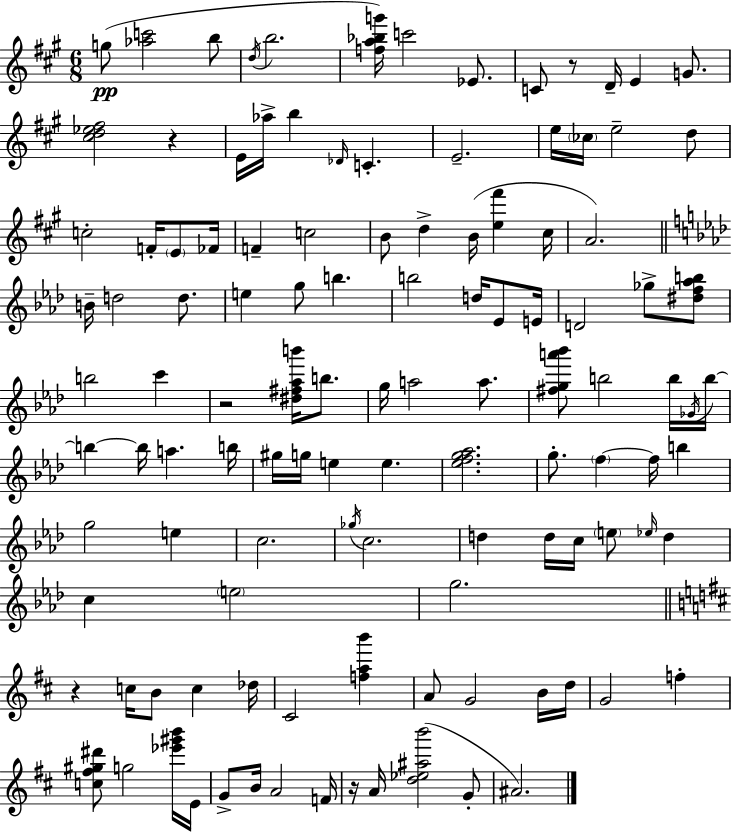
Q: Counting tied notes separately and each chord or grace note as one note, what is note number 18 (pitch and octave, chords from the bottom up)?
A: C4